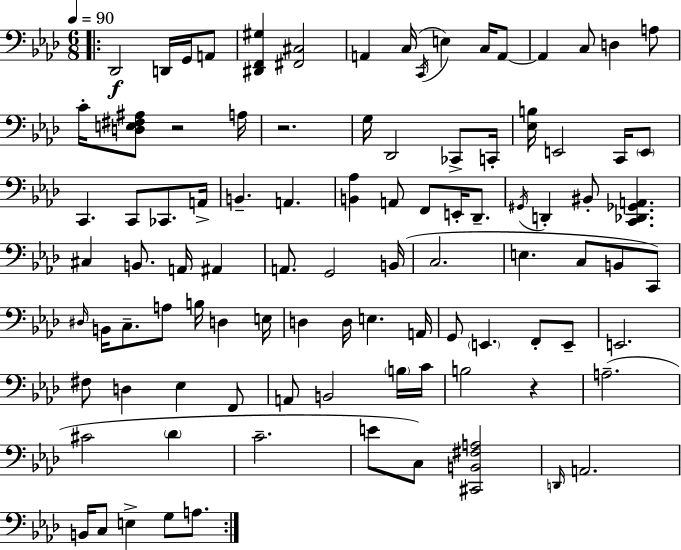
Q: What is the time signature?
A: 6/8